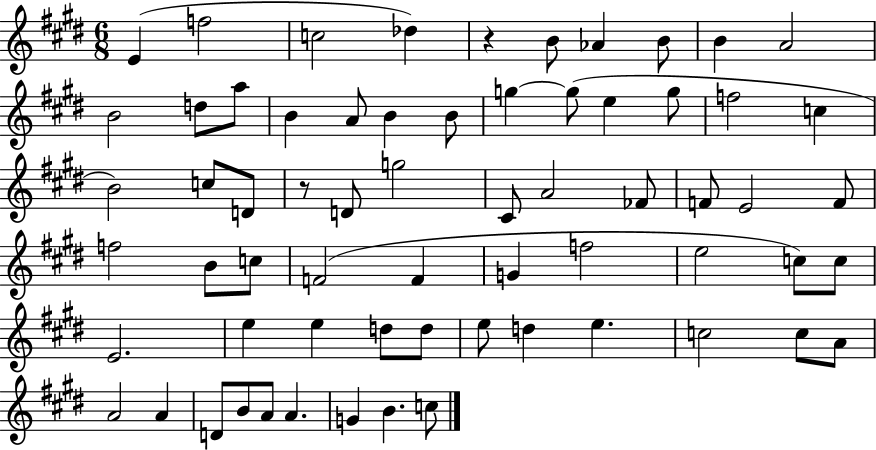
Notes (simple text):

E4/q F5/h C5/h Db5/q R/q B4/e Ab4/q B4/e B4/q A4/h B4/h D5/e A5/e B4/q A4/e B4/q B4/e G5/q G5/e E5/q G5/e F5/h C5/q B4/h C5/e D4/e R/e D4/e G5/h C#4/e A4/h Fb4/e F4/e E4/h F4/e F5/h B4/e C5/e F4/h F4/q G4/q F5/h E5/h C5/e C5/e E4/h. E5/q E5/q D5/e D5/e E5/e D5/q E5/q. C5/h C5/e A4/e A4/h A4/q D4/e B4/e A4/e A4/q. G4/q B4/q. C5/e